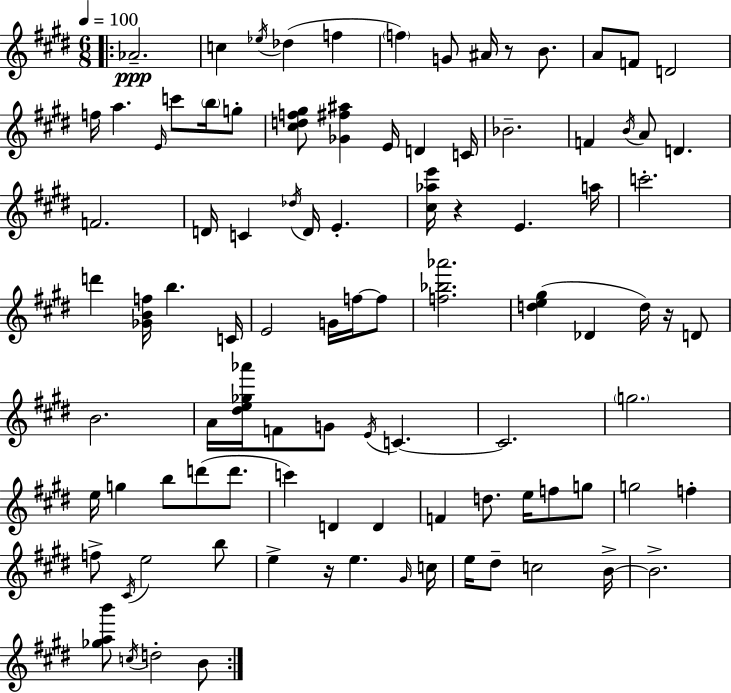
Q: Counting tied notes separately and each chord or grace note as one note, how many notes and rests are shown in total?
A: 96